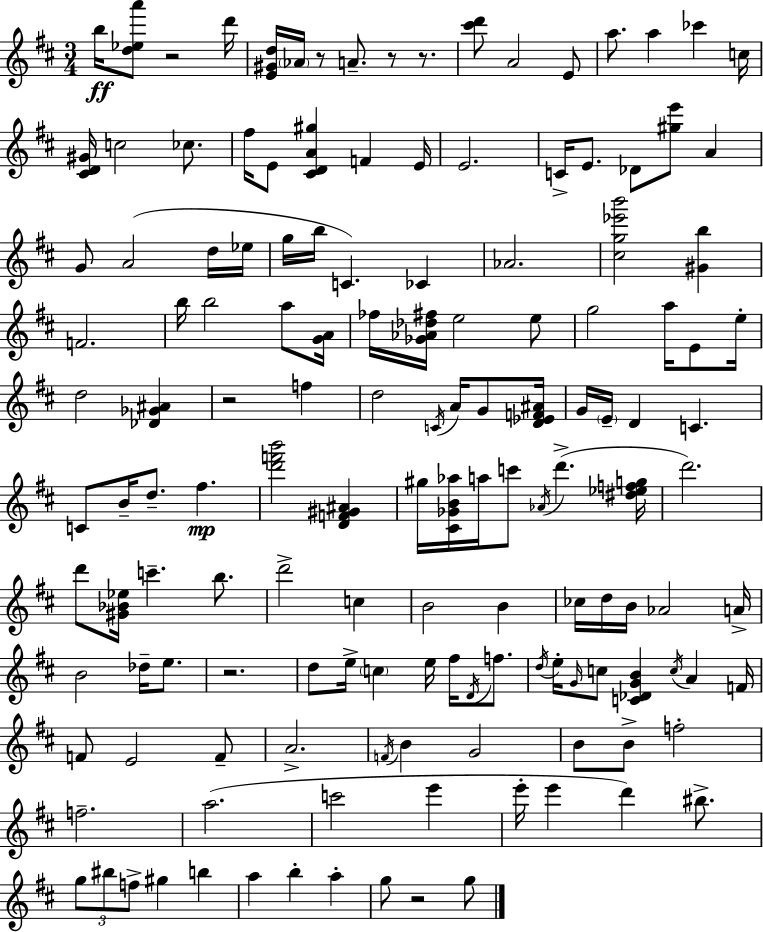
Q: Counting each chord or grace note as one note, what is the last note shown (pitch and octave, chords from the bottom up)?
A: G5